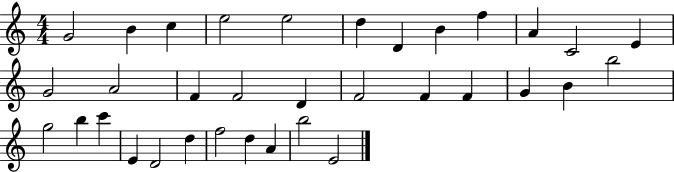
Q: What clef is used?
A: treble